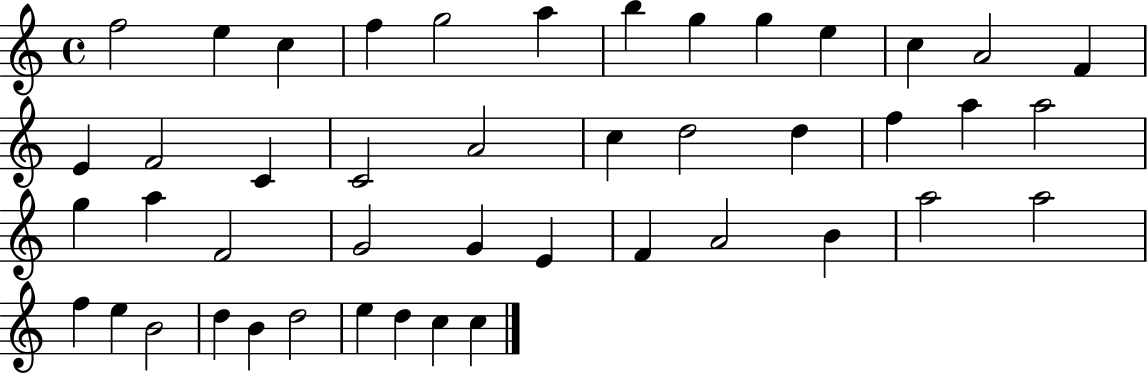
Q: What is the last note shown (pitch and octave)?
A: C5